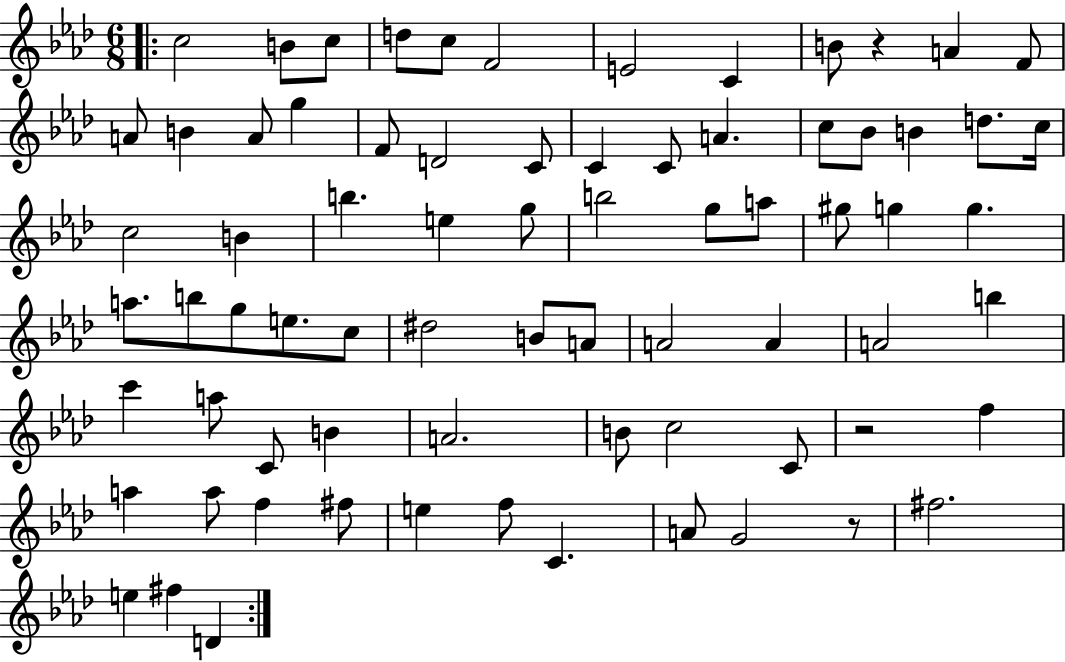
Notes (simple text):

C5/h B4/e C5/e D5/e C5/e F4/h E4/h C4/q B4/e R/q A4/q F4/e A4/e B4/q A4/e G5/q F4/e D4/h C4/e C4/q C4/e A4/q. C5/e Bb4/e B4/q D5/e. C5/s C5/h B4/q B5/q. E5/q G5/e B5/h G5/e A5/e G#5/e G5/q G5/q. A5/e. B5/e G5/e E5/e. C5/e D#5/h B4/e A4/e A4/h A4/q A4/h B5/q C6/q A5/e C4/e B4/q A4/h. B4/e C5/h C4/e R/h F5/q A5/q A5/e F5/q F#5/e E5/q F5/e C4/q. A4/e G4/h R/e F#5/h. E5/q F#5/q D4/q